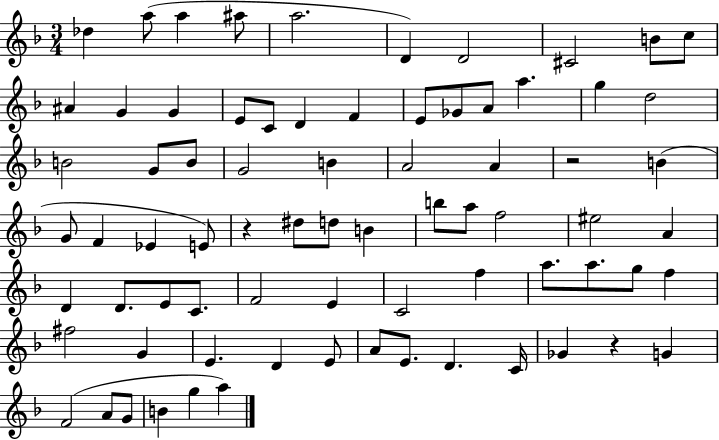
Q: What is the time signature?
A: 3/4